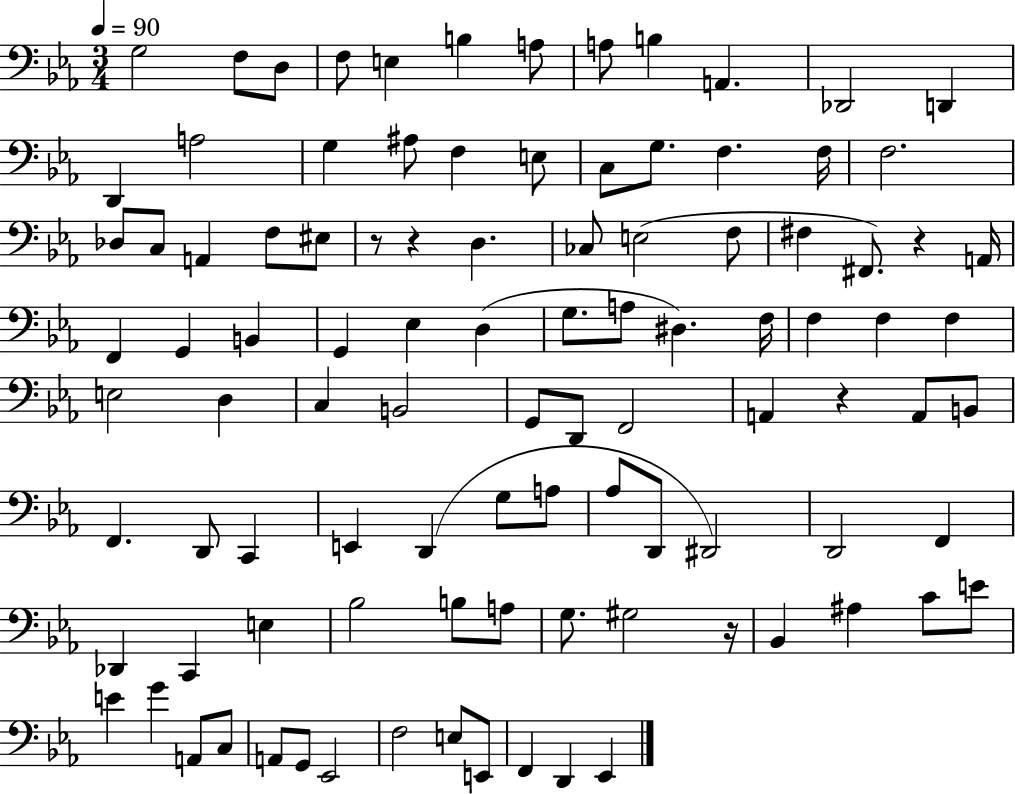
G3/h F3/e D3/e F3/e E3/q B3/q A3/e A3/e B3/q A2/q. Db2/h D2/q D2/q A3/h G3/q A#3/e F3/q E3/e C3/e G3/e. F3/q. F3/s F3/h. Db3/e C3/e A2/q F3/e E#3/e R/e R/q D3/q. Cb3/e E3/h F3/e F#3/q F#2/e. R/q A2/s F2/q G2/q B2/q G2/q Eb3/q D3/q G3/e. A3/e D#3/q. F3/s F3/q F3/q F3/q E3/h D3/q C3/q B2/h G2/e D2/e F2/h A2/q R/q A2/e B2/e F2/q. D2/e C2/q E2/q D2/q G3/e A3/e Ab3/e D2/e D#2/h D2/h F2/q Db2/q C2/q E3/q Bb3/h B3/e A3/e G3/e. G#3/h R/s Bb2/q A#3/q C4/e E4/e E4/q G4/q A2/e C3/e A2/e G2/e Eb2/h F3/h E3/e E2/e F2/q D2/q Eb2/q